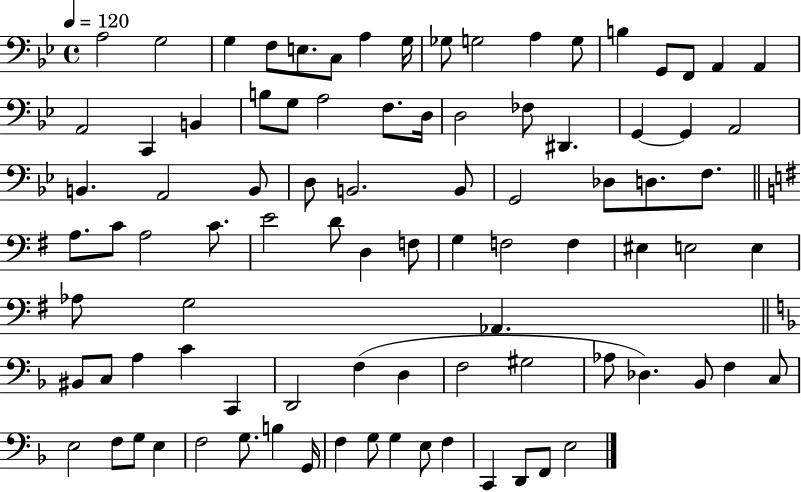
{
  \clef bass
  \time 4/4
  \defaultTimeSignature
  \key bes \major
  \tempo 4 = 120
  a2 g2 | g4 f8 e8. c8 a4 g16 | ges8 g2 a4 g8 | b4 g,8 f,8 a,4 a,4 | \break a,2 c,4 b,4 | b8 g8 a2 f8. d16 | d2 fes8 dis,4. | g,4~ g,4 a,2 | \break b,4. a,2 b,8 | d8 b,2. b,8 | g,2 des8 d8. f8. | \bar "||" \break \key g \major a8. c'8 a2 c'8. | e'2 d'8 d4 f8 | g4 f2 f4 | eis4 e2 e4 | \break aes8 g2 aes,4. | \bar "||" \break \key f \major bis,8 c8 a4 c'4 c,4 | d,2 f4( d4 | f2 gis2 | aes8 des4.) bes,8 f4 c8 | \break e2 f8 g8 e4 | f2 g8. b4 g,16 | f4 g8 g4 e8 f4 | c,4 d,8 f,8 e2 | \break \bar "|."
}